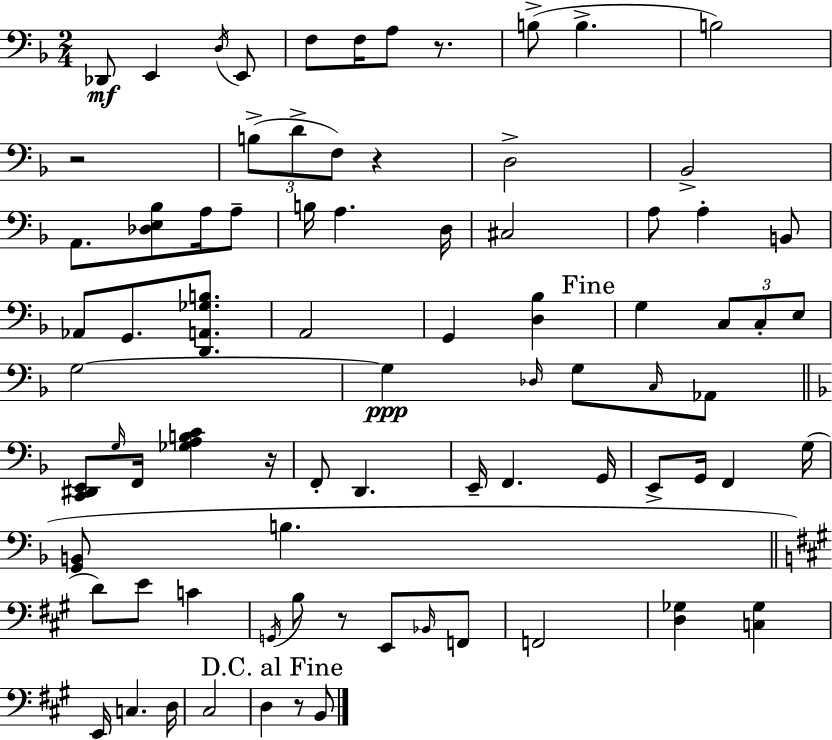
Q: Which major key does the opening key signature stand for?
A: F major